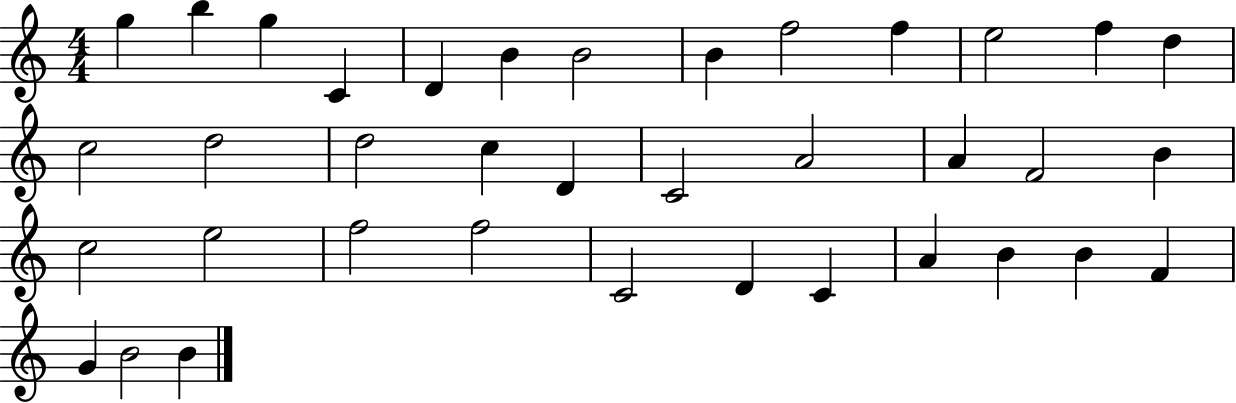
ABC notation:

X:1
T:
M:4/4
L:1/8
K:C
g2 b2 g2 C2 | D2 B2 B4 | B2 f4 f2 | e4 f2 d2 |
c4 d4 | d4 c2 D2 | C4 A4 | A2 F4 B2 |
c4 e4 | f4 f4 | C4 D2 C2 | A2 B2 B2 F2 |
G2 B4 B2 |]